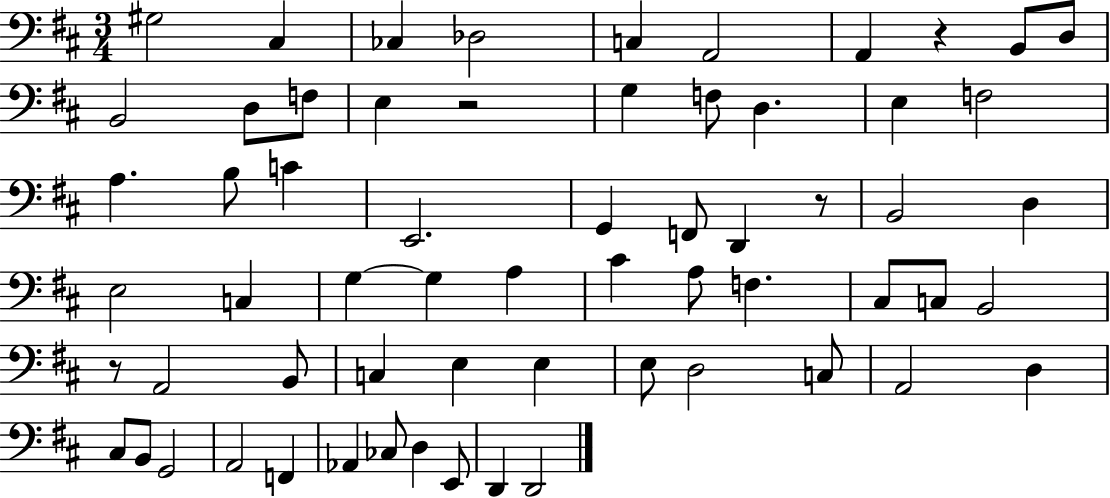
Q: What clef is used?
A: bass